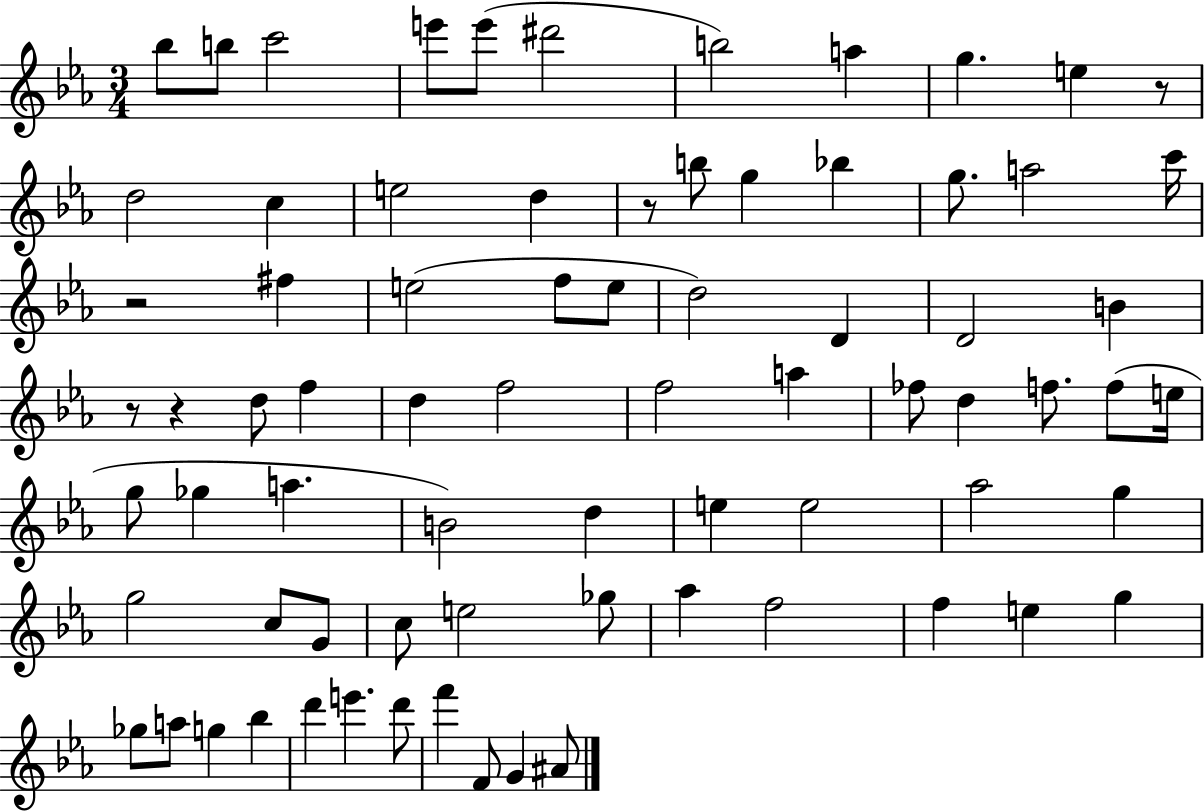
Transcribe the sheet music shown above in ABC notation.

X:1
T:
M:3/4
L:1/8
K:Eb
b =b c'4 | =e' (=e' ^d'4 | =b4) =a2 | g3 =e2 z |
d4 c2 | =e4 d2 | z =b g2 _b2 | g3/2 =a4 c'/2 |
z4 ^f2 | (=e4 f =e | d4) D2 | D4 =B2 |
z z2 d f2 | d2 f4 | f4 =a2 | _f d2 =f3/2 (=f =e/2 |
g _g2 =a3 | =B4) d2 | =e2 =e4 | a4 g2 |
g4 c G | c =e4 _g | a2 f4 | f2 =e2 g2 |
_g =a =g2 b2 | d'2 =e'3 d' | f'2 F G2 ^A |]